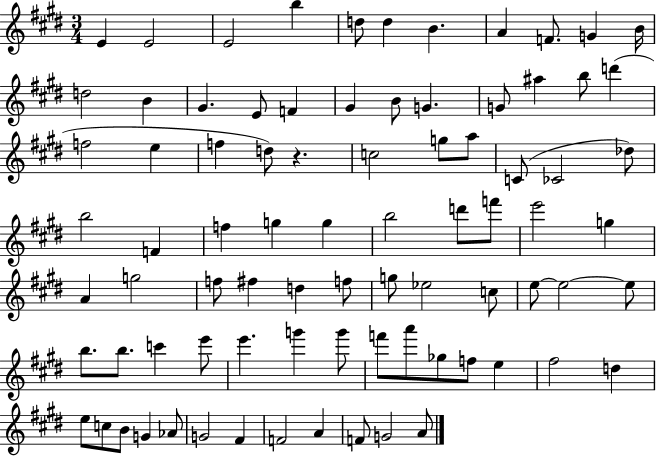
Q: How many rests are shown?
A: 1